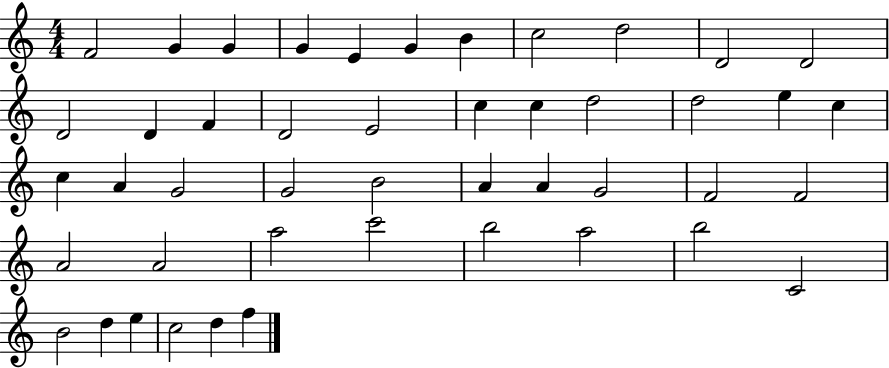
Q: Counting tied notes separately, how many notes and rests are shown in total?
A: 46